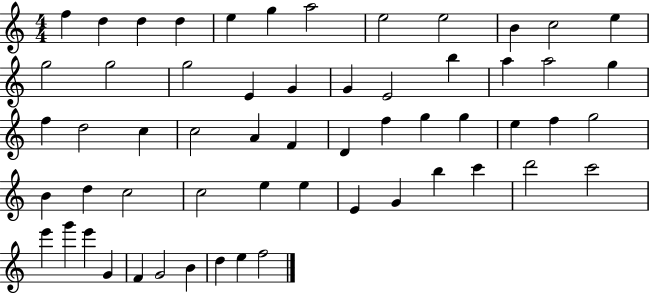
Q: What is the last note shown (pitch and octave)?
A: F5